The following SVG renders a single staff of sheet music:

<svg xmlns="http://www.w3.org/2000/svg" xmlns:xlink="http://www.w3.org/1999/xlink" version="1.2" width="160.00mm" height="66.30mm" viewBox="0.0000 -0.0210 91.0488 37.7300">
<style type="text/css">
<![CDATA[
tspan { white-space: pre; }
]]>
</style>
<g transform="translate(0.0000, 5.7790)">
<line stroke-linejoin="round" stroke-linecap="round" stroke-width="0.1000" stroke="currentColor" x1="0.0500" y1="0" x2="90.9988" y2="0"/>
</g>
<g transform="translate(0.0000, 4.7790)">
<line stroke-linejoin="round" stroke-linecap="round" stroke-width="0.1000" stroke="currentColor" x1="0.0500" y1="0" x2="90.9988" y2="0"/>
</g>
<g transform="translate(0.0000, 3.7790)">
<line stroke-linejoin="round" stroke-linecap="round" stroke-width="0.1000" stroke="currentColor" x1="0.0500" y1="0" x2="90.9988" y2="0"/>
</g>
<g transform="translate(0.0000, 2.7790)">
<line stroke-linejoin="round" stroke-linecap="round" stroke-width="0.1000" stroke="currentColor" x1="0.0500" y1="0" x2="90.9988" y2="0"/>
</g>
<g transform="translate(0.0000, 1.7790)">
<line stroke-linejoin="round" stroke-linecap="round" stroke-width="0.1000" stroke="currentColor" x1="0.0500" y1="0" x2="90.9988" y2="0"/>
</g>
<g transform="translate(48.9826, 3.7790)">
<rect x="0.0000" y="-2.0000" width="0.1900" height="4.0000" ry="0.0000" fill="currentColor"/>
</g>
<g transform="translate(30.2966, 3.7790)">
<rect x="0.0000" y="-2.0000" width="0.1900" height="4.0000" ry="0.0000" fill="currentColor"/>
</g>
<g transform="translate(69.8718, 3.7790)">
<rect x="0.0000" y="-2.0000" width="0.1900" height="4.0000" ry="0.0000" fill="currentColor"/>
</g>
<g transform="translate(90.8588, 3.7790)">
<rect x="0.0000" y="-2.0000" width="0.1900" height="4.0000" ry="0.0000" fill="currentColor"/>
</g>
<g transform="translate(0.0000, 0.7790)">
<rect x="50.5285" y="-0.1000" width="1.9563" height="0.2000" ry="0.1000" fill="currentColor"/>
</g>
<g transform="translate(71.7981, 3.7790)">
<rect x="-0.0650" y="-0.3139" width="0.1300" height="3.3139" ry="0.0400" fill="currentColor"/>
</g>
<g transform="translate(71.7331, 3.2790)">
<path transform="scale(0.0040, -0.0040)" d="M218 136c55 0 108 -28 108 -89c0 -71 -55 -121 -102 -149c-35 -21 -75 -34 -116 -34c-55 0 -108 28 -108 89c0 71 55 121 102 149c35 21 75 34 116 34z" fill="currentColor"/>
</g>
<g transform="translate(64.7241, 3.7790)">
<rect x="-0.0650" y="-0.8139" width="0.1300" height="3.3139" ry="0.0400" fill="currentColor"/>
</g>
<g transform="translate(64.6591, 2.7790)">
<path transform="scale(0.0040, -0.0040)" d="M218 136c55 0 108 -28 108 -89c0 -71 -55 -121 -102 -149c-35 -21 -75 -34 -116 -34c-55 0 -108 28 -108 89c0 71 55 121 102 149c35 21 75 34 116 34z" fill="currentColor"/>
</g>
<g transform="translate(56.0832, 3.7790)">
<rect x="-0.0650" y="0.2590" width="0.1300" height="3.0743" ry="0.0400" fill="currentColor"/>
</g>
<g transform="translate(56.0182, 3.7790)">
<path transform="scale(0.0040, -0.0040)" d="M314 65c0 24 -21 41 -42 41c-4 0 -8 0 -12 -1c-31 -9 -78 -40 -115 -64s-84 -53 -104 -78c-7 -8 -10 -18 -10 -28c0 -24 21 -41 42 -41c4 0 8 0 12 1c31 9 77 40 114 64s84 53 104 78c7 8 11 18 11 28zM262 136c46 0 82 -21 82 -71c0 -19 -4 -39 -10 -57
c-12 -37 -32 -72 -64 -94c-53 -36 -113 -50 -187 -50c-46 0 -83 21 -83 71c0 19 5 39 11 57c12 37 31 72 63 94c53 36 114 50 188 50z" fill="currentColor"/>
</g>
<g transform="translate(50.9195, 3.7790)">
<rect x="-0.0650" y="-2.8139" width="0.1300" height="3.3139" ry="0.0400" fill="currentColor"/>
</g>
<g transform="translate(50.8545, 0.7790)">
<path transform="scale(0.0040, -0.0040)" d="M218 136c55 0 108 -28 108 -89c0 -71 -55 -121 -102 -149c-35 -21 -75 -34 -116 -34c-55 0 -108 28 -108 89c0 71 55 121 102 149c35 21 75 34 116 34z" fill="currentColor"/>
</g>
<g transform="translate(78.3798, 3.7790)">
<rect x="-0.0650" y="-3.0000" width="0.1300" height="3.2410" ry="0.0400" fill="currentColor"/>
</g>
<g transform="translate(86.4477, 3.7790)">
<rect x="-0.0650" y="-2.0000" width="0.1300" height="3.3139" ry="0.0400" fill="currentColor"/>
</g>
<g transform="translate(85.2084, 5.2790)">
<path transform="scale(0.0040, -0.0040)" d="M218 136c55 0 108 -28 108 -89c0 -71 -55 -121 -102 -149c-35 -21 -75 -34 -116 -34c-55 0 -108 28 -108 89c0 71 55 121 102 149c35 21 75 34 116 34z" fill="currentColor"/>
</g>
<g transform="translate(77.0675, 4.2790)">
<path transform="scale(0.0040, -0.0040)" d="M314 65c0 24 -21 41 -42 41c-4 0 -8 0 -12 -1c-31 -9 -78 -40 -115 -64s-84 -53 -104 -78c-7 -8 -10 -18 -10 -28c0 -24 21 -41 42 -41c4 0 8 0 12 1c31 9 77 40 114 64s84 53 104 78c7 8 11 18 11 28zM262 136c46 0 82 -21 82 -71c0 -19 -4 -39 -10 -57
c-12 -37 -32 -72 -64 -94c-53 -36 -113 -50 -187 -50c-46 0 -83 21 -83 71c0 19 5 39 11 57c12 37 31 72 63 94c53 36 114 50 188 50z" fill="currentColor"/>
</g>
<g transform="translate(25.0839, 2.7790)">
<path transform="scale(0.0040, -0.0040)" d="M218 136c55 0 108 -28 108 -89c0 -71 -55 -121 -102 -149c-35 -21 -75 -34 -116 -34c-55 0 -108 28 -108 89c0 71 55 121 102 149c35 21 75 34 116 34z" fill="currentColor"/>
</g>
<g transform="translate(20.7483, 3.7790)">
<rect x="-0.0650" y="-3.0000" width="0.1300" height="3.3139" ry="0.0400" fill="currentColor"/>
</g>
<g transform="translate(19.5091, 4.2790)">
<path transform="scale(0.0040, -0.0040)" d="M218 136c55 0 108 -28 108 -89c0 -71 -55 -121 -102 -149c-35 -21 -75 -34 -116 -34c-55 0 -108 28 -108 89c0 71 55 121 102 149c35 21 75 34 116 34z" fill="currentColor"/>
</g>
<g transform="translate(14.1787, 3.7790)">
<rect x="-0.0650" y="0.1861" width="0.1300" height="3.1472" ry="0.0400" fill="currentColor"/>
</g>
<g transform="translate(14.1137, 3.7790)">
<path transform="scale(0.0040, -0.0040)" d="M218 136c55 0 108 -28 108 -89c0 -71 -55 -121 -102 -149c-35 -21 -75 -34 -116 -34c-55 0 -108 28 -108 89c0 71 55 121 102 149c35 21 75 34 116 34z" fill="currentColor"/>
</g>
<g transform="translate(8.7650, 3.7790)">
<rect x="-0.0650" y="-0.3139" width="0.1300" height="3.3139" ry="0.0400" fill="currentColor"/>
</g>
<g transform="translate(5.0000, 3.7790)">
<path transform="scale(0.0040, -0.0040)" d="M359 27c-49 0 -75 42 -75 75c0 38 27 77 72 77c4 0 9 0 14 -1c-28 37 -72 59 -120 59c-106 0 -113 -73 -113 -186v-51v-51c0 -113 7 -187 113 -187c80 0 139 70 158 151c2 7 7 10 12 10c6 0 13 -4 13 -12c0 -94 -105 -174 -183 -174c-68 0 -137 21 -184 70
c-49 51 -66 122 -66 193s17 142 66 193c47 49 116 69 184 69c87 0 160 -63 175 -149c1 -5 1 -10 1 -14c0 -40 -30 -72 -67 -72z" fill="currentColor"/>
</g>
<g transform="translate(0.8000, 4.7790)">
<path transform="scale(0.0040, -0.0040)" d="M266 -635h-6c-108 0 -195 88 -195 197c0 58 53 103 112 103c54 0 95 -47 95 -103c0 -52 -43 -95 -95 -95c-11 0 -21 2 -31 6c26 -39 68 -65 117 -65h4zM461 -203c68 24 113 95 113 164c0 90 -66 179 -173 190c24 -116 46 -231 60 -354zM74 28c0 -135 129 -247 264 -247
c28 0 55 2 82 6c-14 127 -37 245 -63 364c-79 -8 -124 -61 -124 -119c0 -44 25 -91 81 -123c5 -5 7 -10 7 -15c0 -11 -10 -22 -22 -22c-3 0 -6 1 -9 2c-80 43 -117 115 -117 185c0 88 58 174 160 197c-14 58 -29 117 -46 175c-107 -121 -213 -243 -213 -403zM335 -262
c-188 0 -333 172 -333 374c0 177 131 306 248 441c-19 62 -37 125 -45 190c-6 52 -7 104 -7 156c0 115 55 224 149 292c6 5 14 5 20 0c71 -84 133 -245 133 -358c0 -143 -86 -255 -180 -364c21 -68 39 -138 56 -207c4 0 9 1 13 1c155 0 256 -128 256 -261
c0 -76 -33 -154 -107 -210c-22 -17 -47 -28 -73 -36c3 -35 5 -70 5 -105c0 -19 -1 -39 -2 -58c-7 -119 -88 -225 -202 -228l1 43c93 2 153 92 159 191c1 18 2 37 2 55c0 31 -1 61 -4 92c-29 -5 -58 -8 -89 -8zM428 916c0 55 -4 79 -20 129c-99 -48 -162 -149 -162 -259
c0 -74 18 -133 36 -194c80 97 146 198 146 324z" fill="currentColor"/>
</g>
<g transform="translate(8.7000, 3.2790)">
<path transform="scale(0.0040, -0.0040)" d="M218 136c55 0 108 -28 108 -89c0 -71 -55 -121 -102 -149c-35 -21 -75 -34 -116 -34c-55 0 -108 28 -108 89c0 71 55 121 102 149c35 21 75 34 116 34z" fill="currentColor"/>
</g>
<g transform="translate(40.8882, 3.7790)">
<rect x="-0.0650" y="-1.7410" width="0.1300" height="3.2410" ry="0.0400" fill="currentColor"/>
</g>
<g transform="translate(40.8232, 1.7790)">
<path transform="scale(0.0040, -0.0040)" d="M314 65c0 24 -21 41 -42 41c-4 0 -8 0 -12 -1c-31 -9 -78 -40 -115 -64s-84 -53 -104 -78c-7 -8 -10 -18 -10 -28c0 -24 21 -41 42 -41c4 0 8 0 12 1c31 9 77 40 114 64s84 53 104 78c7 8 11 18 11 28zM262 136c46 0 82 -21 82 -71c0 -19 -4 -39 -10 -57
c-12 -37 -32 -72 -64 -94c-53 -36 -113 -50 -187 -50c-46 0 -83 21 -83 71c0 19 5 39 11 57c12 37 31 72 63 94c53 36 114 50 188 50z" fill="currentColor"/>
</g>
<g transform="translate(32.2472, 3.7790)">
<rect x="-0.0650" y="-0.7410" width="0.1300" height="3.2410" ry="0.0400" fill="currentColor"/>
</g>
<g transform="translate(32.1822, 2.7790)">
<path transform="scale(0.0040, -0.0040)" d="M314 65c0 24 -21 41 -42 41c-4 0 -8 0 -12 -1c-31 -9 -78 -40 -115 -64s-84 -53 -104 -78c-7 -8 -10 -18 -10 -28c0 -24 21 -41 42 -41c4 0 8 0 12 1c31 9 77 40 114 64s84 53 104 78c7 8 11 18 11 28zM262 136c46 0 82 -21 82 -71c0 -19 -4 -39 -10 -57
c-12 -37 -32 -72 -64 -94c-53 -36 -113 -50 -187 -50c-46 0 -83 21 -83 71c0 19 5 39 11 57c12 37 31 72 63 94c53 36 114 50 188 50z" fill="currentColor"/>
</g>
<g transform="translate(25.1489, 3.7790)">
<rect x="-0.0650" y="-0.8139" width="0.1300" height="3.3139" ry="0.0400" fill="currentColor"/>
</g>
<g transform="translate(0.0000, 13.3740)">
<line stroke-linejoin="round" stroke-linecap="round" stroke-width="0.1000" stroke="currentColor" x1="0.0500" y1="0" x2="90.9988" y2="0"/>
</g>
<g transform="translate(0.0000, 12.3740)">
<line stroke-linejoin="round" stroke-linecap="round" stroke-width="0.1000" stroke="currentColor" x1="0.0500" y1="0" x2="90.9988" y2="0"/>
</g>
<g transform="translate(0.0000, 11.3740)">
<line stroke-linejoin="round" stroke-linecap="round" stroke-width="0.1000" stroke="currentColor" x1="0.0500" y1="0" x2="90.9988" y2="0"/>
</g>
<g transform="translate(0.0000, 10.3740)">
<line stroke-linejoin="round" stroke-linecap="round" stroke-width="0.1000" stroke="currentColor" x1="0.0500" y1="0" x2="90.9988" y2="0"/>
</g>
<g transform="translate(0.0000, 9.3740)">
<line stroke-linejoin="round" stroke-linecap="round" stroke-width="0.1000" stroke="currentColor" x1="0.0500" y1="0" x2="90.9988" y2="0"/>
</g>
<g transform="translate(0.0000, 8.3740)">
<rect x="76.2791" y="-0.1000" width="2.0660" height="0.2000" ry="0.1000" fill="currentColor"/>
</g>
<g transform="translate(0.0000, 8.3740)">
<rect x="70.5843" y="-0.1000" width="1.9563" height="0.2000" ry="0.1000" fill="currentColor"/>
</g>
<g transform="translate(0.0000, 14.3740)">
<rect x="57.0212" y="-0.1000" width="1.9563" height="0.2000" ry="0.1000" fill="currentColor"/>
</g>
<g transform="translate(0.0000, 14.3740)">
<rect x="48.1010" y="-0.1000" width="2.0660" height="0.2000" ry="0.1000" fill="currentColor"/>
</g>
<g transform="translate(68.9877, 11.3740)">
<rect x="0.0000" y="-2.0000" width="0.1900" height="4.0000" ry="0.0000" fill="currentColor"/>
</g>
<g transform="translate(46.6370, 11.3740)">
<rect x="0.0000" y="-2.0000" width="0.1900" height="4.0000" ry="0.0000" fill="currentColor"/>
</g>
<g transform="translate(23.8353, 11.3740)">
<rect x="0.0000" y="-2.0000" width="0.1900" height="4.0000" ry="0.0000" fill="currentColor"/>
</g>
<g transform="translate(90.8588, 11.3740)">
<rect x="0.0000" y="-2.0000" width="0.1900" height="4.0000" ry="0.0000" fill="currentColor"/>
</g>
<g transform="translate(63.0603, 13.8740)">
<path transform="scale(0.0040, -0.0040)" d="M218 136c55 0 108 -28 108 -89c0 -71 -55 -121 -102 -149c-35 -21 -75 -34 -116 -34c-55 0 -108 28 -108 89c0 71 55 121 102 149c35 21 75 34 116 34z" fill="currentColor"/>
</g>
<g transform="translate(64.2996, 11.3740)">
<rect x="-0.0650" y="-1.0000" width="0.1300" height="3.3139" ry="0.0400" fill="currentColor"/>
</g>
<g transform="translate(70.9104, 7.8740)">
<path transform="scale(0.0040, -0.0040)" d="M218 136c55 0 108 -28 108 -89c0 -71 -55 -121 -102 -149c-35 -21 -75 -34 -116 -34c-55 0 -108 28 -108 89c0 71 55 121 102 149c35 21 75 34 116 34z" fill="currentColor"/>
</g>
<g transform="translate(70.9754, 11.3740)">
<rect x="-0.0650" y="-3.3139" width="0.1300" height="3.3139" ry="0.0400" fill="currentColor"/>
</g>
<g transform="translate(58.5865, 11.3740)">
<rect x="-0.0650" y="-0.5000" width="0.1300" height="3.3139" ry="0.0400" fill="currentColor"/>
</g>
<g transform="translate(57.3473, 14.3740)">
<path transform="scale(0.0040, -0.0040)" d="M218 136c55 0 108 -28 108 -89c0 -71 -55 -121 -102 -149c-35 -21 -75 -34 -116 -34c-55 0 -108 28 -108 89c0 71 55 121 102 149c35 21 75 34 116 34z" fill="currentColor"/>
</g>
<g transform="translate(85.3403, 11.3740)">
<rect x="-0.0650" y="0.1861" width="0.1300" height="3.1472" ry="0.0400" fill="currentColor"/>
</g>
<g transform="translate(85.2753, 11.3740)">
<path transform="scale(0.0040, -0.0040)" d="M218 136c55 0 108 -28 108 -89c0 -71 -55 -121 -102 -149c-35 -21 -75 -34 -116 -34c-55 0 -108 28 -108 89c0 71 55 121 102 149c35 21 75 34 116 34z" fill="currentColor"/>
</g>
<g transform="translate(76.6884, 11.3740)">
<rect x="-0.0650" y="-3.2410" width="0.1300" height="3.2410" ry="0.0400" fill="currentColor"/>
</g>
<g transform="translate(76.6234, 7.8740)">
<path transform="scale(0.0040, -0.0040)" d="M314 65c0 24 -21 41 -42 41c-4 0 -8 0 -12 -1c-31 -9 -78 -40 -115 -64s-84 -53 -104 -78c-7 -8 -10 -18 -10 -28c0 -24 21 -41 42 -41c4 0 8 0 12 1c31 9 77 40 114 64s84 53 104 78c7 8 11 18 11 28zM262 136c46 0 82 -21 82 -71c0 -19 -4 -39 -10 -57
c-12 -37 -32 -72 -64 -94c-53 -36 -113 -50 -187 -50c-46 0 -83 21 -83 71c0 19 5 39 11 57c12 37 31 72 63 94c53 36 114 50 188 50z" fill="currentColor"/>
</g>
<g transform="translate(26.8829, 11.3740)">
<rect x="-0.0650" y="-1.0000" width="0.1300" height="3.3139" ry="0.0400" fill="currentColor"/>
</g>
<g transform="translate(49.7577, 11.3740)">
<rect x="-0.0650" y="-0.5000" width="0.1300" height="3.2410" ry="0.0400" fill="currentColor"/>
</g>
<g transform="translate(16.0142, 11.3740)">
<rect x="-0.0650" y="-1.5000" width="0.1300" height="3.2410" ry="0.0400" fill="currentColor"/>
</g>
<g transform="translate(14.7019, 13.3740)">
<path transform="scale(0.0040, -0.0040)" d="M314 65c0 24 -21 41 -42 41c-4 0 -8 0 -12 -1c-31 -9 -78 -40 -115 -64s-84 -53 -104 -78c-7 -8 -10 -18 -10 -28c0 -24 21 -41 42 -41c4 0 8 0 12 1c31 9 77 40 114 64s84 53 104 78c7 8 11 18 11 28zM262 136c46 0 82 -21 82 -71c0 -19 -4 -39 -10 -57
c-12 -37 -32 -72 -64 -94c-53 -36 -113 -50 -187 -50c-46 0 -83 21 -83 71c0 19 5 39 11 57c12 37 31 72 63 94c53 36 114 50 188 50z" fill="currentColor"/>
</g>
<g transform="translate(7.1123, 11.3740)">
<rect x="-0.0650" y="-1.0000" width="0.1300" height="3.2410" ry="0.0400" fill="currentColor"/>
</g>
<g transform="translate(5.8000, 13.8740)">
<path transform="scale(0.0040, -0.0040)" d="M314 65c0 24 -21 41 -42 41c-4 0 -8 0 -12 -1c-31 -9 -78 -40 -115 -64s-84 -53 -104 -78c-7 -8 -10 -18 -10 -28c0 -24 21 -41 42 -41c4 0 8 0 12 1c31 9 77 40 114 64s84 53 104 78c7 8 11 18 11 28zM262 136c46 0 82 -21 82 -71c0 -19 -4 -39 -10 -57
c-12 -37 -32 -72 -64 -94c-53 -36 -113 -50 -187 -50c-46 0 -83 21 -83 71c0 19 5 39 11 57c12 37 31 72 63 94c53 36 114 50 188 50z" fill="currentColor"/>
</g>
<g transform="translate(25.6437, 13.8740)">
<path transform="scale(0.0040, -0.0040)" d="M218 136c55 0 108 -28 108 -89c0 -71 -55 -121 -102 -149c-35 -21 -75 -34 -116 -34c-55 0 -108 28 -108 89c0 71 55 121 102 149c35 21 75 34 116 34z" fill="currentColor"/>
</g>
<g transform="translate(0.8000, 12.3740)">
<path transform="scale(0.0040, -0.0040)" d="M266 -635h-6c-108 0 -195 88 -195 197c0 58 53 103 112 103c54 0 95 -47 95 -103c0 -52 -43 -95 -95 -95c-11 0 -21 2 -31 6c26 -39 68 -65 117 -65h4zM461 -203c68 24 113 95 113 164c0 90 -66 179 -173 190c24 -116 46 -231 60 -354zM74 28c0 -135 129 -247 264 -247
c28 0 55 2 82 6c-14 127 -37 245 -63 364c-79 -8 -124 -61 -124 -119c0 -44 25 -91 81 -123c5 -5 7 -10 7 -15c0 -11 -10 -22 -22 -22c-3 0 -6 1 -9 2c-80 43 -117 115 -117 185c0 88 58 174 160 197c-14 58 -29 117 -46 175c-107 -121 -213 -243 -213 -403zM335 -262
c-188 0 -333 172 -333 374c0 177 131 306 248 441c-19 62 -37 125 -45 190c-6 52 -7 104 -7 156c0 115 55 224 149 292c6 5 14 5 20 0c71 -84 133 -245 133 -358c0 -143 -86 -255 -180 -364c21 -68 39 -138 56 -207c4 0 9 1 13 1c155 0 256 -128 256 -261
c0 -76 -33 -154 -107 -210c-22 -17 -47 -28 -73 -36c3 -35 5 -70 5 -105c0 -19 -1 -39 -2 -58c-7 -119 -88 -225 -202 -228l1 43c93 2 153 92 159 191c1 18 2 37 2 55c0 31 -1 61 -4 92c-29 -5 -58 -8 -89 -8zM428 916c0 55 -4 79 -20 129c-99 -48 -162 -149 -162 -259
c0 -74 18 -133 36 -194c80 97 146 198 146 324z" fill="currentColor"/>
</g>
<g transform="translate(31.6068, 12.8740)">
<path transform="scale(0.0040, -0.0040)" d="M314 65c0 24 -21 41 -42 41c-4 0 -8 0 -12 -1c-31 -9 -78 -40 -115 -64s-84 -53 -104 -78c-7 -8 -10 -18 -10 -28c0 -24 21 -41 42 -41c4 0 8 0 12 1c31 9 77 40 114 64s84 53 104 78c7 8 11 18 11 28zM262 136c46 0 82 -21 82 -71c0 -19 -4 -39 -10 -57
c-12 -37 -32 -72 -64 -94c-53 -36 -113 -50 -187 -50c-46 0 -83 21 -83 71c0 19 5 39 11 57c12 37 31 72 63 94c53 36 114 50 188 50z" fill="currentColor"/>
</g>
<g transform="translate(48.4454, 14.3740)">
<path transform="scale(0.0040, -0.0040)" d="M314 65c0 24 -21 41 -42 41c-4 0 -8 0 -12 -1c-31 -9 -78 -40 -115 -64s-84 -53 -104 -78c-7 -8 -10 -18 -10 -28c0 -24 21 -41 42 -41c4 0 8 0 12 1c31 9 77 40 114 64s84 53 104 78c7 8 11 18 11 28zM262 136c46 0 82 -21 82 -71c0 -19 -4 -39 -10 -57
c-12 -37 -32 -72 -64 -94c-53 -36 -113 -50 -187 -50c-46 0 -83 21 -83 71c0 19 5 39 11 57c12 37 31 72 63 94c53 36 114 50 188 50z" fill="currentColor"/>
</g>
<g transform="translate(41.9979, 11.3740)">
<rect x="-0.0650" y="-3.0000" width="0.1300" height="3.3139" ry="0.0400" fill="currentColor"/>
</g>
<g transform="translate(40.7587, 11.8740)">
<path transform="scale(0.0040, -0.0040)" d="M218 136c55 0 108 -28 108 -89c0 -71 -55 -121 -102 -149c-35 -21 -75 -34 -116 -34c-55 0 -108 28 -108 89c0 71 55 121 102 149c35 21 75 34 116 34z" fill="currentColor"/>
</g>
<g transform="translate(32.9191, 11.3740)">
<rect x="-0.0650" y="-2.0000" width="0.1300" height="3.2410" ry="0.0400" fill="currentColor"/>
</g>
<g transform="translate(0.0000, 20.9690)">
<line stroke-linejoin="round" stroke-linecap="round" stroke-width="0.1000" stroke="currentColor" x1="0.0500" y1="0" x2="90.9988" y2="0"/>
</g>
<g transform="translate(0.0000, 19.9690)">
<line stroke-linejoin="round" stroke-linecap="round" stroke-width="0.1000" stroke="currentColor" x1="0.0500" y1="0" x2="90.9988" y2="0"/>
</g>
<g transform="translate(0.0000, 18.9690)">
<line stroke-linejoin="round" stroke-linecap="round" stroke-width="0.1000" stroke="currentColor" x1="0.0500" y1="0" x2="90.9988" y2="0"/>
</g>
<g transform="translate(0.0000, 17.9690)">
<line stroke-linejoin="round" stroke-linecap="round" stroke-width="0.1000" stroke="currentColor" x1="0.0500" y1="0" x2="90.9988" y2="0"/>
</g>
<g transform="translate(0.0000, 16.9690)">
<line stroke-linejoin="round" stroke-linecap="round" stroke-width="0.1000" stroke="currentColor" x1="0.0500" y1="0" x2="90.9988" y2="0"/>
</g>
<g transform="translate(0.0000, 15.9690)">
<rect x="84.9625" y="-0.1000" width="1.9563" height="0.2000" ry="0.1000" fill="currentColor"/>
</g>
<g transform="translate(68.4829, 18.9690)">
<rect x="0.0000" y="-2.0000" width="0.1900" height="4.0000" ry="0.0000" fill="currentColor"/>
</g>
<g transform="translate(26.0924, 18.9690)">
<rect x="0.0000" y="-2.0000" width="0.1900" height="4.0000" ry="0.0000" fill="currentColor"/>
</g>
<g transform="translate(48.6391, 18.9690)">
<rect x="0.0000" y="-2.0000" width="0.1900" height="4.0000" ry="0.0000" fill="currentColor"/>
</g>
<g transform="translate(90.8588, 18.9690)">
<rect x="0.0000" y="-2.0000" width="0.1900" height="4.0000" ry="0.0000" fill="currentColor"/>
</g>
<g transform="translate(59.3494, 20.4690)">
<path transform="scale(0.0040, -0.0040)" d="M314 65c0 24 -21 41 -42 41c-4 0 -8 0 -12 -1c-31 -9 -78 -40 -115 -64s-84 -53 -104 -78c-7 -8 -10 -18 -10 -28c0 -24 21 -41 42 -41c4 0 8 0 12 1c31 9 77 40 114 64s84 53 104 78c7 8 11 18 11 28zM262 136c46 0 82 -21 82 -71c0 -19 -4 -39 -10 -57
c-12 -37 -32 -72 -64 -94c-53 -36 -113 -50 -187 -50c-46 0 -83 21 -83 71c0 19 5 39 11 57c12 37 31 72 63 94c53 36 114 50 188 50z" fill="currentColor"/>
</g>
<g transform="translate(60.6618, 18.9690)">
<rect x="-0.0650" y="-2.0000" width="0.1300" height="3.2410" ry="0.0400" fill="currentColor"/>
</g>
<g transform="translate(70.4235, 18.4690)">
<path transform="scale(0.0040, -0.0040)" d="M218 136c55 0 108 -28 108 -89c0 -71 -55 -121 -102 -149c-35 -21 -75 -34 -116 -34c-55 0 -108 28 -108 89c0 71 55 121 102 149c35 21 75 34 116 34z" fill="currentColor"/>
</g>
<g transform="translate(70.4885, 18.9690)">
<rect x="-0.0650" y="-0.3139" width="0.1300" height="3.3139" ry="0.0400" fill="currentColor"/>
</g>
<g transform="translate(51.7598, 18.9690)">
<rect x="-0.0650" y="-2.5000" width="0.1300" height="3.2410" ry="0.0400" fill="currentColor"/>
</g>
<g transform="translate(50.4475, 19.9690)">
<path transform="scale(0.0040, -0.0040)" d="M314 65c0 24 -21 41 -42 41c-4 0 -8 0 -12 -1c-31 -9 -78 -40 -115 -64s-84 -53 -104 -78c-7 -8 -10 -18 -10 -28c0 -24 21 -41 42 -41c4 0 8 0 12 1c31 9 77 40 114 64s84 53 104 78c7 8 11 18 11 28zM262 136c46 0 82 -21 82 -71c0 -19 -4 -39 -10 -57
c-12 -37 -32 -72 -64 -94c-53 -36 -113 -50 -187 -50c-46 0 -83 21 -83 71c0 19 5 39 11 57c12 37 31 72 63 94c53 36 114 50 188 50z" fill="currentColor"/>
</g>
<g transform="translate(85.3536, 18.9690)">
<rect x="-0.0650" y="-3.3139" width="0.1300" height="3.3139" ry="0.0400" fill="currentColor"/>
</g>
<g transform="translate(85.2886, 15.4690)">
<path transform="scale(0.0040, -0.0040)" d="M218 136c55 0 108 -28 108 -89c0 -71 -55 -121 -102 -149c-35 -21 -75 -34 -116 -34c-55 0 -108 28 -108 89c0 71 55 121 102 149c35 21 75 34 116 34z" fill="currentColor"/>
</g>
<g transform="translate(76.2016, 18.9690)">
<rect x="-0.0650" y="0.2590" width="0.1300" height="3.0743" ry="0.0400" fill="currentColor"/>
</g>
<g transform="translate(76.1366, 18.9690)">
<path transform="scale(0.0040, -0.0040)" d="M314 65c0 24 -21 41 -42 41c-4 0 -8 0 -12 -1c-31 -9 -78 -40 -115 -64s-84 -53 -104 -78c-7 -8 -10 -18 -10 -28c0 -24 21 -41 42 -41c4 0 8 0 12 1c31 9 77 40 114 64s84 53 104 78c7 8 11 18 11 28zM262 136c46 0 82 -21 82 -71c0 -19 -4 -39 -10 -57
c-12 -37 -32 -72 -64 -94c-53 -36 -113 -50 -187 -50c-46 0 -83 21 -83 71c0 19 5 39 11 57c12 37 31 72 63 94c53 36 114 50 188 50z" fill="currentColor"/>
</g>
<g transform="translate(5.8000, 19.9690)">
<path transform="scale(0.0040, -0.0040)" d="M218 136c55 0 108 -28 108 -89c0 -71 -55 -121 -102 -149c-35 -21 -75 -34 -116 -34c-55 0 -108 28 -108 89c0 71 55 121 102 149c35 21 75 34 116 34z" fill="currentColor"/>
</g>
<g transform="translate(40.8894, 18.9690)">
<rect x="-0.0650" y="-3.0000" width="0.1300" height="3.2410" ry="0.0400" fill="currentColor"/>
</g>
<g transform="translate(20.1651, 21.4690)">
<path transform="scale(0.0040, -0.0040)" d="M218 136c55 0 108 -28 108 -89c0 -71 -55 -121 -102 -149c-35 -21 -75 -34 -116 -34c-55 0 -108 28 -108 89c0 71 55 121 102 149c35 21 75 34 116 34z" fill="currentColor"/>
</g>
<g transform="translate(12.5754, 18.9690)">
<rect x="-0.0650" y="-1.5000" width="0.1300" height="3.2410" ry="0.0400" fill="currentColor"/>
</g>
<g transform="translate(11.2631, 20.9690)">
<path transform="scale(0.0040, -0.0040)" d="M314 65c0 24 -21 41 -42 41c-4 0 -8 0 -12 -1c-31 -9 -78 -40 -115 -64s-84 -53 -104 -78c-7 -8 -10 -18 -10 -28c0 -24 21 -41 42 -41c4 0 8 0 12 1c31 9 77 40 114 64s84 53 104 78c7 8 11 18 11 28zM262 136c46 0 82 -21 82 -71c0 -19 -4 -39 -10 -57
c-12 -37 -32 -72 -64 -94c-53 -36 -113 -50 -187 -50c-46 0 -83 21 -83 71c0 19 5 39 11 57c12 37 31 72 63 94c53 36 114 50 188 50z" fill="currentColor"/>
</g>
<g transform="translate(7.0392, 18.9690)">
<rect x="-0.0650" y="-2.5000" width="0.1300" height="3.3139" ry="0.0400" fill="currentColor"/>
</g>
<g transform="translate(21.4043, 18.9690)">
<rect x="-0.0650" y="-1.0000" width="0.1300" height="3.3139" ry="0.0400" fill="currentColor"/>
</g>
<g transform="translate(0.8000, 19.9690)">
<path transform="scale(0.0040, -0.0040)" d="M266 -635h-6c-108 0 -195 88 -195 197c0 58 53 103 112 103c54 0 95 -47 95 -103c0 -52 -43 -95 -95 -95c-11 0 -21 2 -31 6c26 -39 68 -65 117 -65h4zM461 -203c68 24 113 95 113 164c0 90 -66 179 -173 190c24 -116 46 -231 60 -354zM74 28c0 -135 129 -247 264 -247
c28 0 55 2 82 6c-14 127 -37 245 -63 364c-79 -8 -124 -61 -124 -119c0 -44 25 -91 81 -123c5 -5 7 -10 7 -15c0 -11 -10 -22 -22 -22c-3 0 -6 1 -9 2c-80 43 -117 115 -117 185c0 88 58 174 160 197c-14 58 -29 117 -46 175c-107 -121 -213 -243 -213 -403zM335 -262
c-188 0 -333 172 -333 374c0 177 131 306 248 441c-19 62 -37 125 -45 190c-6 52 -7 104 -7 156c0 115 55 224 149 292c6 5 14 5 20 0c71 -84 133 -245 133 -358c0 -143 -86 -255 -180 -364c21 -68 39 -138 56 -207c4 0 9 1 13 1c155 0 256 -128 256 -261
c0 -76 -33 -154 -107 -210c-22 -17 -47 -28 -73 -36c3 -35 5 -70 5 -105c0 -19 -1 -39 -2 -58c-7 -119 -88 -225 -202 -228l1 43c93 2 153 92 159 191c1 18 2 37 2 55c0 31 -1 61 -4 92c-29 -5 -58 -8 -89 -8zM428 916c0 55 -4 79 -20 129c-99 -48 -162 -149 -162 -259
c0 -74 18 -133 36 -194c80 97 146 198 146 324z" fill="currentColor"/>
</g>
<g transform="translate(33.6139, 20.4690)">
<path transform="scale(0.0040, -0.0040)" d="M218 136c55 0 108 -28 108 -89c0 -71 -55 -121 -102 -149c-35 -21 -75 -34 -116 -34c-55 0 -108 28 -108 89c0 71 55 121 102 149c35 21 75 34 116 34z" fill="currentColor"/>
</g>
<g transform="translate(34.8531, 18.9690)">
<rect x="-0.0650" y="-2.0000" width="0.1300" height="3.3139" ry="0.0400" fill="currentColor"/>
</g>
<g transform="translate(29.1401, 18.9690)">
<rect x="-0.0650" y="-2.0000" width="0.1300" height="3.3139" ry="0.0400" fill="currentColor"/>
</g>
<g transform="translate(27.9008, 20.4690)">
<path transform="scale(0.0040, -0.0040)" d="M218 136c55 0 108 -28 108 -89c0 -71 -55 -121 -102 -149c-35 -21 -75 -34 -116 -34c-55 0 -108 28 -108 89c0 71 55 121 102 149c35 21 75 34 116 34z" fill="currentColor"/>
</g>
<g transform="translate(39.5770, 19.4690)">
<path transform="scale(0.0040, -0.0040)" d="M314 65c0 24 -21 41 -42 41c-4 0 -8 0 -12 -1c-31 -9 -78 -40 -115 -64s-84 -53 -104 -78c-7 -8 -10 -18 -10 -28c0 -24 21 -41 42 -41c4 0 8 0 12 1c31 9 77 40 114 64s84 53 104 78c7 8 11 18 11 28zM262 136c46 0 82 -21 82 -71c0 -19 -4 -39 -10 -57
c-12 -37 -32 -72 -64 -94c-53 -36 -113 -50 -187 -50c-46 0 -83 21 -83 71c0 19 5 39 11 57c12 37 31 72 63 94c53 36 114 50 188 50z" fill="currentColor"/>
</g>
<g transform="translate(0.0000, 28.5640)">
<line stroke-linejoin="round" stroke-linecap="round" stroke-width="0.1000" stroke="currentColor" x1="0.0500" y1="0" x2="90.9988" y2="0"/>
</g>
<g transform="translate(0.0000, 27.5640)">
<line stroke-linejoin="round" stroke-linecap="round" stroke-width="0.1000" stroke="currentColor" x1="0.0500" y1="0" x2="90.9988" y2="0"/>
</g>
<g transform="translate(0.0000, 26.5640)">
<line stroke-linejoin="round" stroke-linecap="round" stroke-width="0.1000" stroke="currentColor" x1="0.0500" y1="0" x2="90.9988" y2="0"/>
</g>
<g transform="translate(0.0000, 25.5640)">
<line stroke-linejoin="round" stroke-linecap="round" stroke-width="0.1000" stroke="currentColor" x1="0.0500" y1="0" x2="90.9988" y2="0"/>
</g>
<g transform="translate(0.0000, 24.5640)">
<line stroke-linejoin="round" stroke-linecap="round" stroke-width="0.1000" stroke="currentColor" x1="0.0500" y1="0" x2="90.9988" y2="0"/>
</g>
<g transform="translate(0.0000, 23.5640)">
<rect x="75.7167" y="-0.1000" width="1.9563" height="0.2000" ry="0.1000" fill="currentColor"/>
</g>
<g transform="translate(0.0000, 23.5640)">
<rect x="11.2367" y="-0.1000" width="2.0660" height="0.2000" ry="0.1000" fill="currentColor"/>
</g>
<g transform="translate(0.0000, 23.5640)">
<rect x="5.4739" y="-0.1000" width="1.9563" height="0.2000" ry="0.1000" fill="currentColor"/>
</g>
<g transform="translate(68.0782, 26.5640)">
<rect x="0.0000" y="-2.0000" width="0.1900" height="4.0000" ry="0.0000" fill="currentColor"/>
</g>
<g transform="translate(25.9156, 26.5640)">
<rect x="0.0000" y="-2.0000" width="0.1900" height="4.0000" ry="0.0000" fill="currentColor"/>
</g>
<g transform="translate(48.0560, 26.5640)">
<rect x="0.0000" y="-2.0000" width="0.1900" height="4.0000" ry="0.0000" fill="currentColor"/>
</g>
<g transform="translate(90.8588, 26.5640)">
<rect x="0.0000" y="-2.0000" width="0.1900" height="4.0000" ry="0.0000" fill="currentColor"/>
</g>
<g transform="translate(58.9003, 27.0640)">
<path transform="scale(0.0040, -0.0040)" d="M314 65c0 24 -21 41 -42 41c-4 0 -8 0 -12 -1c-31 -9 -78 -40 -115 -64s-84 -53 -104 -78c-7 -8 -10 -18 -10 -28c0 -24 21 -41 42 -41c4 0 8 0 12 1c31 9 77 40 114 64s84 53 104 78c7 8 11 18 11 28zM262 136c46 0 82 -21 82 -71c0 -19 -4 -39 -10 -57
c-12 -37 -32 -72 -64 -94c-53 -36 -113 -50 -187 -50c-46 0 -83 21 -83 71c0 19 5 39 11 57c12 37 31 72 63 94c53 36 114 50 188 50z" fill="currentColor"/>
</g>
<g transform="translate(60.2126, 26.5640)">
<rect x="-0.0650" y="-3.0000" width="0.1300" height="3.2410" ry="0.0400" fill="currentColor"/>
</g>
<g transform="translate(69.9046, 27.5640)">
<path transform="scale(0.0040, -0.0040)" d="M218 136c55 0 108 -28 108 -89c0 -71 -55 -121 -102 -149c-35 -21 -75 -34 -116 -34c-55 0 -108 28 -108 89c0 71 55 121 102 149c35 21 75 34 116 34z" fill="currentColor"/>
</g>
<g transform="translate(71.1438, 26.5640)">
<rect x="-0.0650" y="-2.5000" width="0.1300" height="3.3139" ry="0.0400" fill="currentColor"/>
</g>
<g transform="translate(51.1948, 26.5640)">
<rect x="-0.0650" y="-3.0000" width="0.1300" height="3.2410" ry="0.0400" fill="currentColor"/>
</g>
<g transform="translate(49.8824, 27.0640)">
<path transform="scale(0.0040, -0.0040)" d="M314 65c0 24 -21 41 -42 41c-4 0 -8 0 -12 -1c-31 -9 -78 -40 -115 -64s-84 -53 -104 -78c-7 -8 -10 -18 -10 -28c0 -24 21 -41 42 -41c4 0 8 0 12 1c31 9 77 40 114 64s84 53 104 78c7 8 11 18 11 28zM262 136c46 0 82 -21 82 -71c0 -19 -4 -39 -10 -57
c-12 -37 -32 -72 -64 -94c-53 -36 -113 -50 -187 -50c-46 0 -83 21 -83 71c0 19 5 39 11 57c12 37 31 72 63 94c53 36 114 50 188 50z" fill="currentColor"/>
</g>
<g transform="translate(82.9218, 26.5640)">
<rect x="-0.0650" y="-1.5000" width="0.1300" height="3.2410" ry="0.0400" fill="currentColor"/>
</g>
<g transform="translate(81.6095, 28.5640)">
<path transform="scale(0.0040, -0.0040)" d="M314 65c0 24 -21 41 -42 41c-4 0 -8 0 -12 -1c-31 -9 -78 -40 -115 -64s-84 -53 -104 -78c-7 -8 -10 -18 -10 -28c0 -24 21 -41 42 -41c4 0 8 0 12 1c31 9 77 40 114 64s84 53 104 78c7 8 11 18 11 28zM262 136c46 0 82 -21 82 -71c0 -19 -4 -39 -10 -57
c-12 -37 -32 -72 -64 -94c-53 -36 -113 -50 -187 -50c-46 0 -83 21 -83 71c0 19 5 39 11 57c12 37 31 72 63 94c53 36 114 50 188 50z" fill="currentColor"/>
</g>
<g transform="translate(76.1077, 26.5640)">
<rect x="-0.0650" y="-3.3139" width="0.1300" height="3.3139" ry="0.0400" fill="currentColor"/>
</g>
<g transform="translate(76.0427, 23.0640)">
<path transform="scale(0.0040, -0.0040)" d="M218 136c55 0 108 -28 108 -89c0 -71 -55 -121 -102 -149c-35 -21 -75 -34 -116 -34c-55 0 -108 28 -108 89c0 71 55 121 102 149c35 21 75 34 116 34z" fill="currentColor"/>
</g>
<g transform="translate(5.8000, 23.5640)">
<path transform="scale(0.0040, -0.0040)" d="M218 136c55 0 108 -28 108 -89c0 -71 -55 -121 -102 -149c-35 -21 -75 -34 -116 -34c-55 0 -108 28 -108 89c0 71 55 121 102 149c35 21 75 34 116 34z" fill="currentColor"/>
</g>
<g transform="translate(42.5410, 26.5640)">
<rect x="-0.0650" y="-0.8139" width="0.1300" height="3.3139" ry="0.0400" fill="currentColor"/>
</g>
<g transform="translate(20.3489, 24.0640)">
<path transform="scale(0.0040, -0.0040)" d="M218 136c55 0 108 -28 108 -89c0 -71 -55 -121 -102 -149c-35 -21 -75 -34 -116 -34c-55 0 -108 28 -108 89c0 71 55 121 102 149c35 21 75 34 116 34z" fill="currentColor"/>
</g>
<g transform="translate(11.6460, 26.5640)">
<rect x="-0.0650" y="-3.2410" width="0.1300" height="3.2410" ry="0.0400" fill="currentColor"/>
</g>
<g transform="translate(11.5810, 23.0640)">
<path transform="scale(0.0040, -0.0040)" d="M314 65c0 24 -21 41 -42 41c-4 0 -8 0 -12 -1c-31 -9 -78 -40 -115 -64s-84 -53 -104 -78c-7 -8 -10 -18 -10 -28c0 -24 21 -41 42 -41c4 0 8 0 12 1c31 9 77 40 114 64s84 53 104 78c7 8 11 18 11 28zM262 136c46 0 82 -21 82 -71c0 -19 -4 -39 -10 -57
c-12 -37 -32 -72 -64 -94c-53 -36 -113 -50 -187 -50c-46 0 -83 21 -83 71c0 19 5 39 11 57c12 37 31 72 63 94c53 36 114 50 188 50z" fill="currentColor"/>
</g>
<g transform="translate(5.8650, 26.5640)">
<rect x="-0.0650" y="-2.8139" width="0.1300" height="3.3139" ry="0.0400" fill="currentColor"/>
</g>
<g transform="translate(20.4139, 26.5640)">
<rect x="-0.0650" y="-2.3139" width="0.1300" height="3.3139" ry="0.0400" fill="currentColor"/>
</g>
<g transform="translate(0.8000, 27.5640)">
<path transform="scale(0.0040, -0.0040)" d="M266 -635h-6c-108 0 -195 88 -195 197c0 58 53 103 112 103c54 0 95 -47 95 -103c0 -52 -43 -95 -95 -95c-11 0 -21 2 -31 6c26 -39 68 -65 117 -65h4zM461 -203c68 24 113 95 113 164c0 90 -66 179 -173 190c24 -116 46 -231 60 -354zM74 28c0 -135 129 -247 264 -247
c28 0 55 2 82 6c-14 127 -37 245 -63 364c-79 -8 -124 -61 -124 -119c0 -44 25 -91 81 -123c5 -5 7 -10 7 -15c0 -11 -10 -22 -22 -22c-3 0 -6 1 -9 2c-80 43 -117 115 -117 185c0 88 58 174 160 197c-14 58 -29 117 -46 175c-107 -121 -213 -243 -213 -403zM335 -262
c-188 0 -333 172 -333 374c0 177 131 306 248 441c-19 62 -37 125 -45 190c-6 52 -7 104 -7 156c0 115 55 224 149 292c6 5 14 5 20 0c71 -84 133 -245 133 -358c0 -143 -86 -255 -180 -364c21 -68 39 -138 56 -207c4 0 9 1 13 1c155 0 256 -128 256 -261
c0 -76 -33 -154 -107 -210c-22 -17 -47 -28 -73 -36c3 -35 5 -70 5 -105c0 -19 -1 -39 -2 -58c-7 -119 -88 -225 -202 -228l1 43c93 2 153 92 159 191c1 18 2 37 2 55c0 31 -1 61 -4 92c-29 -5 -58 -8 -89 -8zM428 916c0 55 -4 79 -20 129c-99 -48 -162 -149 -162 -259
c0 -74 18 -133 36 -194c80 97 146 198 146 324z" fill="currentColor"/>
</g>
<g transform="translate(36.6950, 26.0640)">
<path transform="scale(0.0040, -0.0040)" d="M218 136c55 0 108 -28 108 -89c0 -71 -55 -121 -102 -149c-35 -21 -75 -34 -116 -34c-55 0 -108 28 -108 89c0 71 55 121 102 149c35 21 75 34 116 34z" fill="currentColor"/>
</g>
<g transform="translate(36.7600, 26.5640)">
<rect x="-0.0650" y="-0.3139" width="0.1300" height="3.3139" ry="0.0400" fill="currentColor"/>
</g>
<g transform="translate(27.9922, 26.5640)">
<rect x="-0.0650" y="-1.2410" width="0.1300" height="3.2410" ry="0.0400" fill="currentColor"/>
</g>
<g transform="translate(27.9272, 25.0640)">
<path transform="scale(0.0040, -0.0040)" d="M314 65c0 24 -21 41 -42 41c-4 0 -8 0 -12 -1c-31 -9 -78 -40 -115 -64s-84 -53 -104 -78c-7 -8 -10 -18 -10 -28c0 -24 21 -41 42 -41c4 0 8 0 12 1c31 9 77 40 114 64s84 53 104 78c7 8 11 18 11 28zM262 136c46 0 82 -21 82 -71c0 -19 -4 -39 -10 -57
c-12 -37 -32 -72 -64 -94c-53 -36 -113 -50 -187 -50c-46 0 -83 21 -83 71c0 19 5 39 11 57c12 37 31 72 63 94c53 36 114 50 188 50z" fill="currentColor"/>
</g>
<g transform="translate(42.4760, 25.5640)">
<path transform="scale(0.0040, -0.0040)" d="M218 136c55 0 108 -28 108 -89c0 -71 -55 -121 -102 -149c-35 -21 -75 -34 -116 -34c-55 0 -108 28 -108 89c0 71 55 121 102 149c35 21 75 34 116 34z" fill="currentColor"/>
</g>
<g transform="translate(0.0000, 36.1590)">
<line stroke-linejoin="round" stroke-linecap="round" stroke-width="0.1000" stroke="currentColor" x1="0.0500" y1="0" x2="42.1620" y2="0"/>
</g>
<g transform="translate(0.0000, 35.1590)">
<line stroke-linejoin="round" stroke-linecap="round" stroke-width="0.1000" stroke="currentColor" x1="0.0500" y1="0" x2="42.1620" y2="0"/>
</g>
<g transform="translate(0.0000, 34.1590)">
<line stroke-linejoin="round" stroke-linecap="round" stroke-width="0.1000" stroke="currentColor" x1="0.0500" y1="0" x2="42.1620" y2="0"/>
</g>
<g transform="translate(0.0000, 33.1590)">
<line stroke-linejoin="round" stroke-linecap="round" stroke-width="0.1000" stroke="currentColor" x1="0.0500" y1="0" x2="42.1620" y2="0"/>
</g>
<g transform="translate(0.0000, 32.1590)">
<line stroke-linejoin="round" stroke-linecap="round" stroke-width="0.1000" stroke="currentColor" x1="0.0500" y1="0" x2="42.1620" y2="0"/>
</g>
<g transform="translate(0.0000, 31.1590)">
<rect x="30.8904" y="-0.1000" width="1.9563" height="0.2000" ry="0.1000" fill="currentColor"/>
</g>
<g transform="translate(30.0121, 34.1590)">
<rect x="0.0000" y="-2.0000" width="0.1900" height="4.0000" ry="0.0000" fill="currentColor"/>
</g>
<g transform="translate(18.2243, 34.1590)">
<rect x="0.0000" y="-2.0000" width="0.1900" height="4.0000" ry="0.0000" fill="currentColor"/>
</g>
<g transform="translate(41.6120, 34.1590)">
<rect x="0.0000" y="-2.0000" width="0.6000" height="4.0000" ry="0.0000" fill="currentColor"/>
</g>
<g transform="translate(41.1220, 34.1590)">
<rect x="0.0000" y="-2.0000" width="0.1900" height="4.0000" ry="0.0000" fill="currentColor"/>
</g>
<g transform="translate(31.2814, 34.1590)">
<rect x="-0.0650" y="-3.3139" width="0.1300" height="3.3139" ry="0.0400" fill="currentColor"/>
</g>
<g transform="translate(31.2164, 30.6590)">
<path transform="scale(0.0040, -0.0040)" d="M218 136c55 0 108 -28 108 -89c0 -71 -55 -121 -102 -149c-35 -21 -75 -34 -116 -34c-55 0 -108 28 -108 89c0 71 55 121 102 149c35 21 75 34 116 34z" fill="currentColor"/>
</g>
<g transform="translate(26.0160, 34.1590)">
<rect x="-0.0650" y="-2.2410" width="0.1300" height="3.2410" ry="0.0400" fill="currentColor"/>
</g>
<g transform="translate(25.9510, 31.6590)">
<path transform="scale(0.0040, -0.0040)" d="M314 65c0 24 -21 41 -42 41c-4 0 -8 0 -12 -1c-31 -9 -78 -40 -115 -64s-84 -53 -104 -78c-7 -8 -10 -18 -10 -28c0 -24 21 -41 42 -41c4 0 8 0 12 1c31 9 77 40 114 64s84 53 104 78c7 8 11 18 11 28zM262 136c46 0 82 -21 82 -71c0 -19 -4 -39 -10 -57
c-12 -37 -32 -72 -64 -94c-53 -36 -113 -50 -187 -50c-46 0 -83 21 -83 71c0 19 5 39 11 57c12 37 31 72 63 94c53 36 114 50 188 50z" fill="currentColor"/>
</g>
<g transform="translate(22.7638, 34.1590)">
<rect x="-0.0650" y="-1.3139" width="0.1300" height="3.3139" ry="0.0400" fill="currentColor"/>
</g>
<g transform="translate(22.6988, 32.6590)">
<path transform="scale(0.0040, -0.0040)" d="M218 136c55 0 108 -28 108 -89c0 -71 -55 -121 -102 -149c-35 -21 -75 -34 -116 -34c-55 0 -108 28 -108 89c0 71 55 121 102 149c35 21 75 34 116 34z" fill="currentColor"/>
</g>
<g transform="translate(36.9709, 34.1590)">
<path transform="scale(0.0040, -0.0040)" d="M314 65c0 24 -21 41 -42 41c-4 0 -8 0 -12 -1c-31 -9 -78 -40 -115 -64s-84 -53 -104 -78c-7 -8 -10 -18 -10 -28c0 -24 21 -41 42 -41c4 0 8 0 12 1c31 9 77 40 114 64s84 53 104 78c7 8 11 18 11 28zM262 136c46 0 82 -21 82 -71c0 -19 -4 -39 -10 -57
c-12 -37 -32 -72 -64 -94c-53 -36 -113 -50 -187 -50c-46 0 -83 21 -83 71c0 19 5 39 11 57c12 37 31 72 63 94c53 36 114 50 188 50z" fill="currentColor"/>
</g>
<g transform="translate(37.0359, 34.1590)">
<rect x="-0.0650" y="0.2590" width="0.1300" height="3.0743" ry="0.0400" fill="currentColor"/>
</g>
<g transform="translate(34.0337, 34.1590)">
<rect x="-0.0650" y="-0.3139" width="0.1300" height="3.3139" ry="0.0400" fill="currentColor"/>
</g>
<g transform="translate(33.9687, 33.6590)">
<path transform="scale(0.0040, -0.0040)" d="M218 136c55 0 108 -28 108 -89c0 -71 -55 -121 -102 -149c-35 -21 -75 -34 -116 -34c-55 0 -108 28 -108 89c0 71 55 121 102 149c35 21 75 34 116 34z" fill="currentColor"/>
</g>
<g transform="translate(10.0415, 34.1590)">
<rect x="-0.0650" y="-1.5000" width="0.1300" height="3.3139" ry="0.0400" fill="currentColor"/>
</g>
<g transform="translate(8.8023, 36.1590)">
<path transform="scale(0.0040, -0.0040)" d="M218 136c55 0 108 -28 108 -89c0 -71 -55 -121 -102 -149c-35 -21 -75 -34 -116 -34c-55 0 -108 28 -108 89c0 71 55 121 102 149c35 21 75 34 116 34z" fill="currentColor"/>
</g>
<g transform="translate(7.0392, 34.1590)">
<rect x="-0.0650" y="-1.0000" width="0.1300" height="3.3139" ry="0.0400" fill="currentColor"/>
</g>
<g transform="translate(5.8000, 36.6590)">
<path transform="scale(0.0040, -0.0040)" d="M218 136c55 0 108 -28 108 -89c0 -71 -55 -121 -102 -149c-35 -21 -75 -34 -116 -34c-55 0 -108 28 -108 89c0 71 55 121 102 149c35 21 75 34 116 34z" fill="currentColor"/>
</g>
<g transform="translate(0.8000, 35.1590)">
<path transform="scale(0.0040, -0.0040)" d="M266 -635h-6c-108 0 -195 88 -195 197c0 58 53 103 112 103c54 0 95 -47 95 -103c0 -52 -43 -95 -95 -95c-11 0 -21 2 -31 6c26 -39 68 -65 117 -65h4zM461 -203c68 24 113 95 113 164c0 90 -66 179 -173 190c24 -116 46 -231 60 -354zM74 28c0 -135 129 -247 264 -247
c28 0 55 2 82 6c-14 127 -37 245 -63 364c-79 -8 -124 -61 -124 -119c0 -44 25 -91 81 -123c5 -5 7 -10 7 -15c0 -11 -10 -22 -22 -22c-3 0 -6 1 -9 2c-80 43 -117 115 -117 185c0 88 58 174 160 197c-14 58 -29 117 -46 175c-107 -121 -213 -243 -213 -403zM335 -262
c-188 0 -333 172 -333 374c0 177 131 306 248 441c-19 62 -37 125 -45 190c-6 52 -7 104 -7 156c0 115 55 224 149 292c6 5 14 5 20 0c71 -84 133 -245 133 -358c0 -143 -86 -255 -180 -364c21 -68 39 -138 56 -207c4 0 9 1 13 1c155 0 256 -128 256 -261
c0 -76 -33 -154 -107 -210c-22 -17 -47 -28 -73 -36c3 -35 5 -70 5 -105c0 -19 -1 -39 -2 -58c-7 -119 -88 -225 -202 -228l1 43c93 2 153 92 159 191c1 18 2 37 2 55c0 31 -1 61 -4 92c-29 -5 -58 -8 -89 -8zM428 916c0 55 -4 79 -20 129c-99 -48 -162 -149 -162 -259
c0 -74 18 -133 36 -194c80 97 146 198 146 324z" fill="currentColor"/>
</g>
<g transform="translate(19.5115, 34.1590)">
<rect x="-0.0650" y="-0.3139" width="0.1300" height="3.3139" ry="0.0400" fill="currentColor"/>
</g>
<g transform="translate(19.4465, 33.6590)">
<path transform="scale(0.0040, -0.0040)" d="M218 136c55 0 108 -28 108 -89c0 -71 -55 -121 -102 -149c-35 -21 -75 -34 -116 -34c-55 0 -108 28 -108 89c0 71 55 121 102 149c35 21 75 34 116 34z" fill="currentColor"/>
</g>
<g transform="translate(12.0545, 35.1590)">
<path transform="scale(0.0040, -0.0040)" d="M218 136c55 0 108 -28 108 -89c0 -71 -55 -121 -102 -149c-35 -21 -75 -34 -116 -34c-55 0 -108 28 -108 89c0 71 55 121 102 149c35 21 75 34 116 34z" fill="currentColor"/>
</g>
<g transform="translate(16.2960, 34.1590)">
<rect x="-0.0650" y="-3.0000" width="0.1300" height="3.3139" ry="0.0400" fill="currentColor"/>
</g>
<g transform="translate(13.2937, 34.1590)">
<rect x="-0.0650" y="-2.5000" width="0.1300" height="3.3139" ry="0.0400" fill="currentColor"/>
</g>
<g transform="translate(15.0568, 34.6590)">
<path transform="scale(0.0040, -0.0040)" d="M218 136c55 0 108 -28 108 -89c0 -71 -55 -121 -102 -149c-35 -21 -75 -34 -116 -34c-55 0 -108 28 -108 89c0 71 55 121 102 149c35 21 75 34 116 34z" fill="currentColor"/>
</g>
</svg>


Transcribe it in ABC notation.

X:1
T:
M:C
L:1/8
K:C
c2 B2 A2 d2 | d4 f4 | a2 B4 d2 | c2 A4 F2 |
D4 E4 | D2 F4 A2 | C4 C2 D2 | b2 b4 B2 |
G2 E4 D2 | F2 F2 A4 | G4 F4 | c2 B4 b2 |
a2 b4 g2 | e4 c2 d2 | A4 A4 | G2 b2 E4 |
D2 E2 G2 A2 | c2 e2 g4 | b2 c2 B4 |]